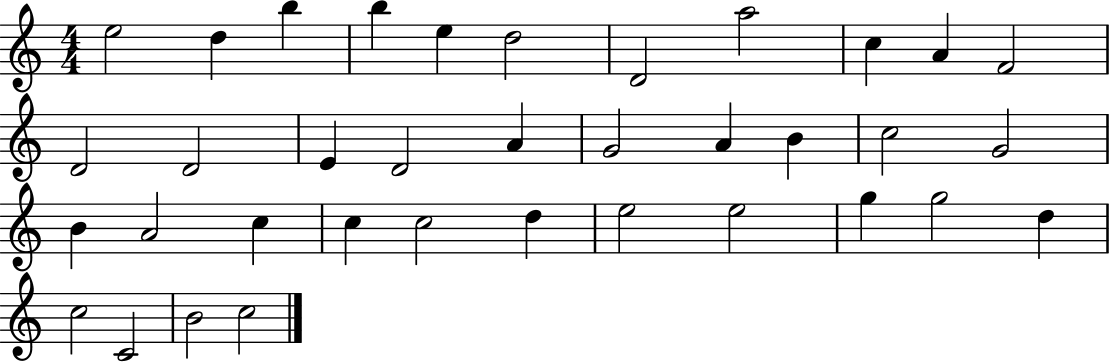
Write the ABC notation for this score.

X:1
T:
M:4/4
L:1/8
K:C
e4 d2 b2 | b2 e2 d4 | D4 a4 | c2 A2 F4 |
D4 D4 | E2 D4 A2 | G4 A2 B2 | c4 G4 |
B2 A4 c2 | c2 c4 d2 | e4 e4 | g2 g4 d2 |
c4 C4 | B4 c4 |]